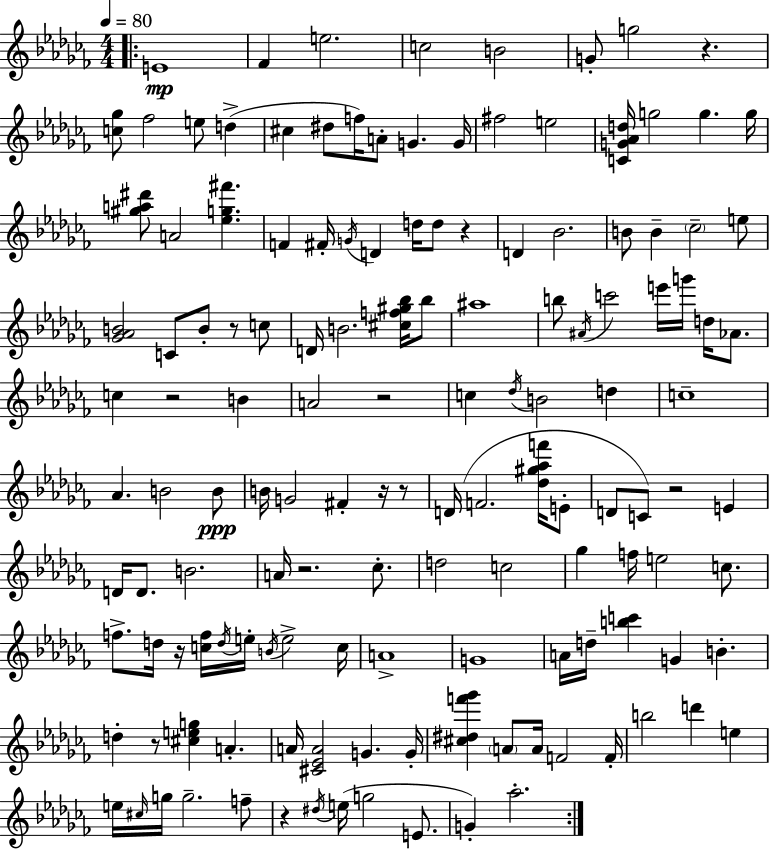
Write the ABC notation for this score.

X:1
T:
M:4/4
L:1/8
Q:1/4=80
K:Abm
|: !mp!=E8 | F2 =e6 | =c4 =B4 | .=G =g4 z3 |
[=cg] f4 =e (!accent!=d2 | ^c2 ^d =f/2) .=A =G3 =G/2 | ^f4 =e4 | [=C=GA=d]/2 =g4 =g3 =g/2 |
[^g=a^d'] =A4 [e=g^f']3 | =F2 .^F/2 {/=G/2} =D2 =d/2 =d z2 | =D2 B6 | =B !tenuto!=B2 !tenuto!c4 =e |
[GA=B]4 =C .=B z =c | =D/2 =B6 [^c=f^g_b]/2 _b | ^a8 | =b {/^A/2} =c'4 =e'/2 =g'/2 =d/2 _A3/2 |
=c2 z4 =B2 | =A4 z4 | =c2 {/d/2} =B4 =d2 | !tenuto!=c8 |
A3 =B4 !ppp!=B | =B/2 =G4 .^F2 z/2 z | (=D/2 =F6 [_d^ga=f']/2 .=E | =D =C) z4 =E2 |
=D/2 =D3/2 =B6 | =A/2 z6 .c3/2 | =d4 =c4 | g2 =f/2 =e4 =c3/2 |
!accent!=f3/2 =d/2 z/2 [=c=f]/2 {/=d/2} .=e/2 {/=B/2} !accent!=e4 =c/2 | !accent!=A8 | =G8 | =A/2 !tenuto!=d/2 [=b=c']2 =G2 .=B3 |
.=d2 z [^c=e=g]2 .=A3 | =A/2 [^CE=A]4 =G3 .=G/2 | [^c^d=f'g']2 =A =A/2 =F4 .=F/2 | =b4 =d'2 =e2 |
=e/2 {^c/2} =g/2 !tenuto!=g6 !tenuto!=f | z2 {/^d/2} (=e/2 =g4 =E3/2 | .=G2) .a6 :|